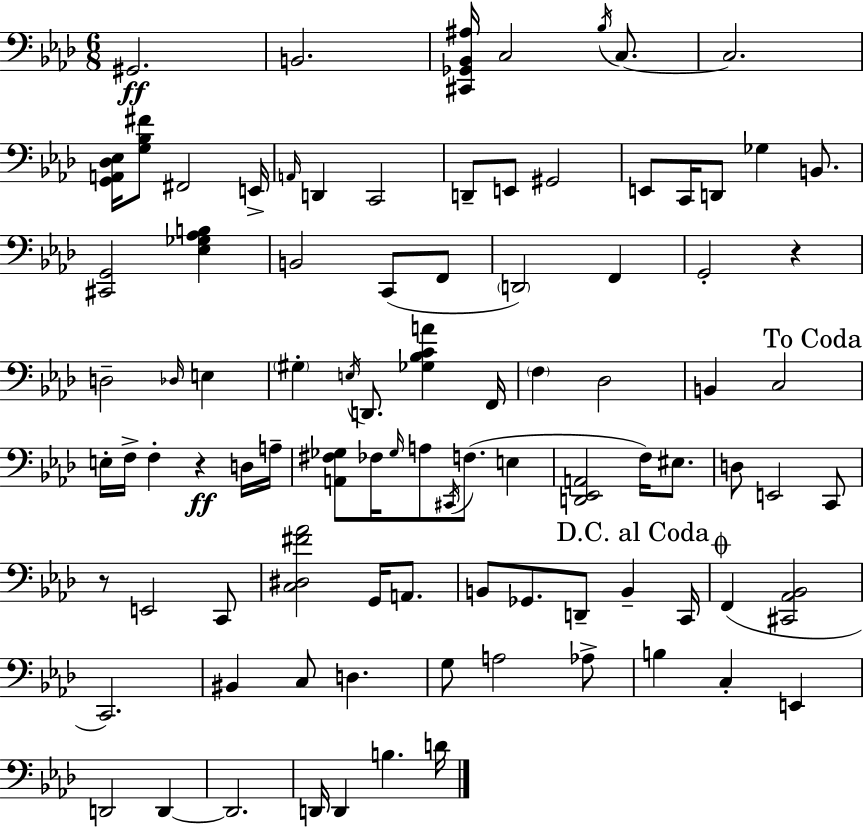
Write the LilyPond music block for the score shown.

{
  \clef bass
  \numericTimeSignature
  \time 6/8
  \key f \minor
  gis,2.\ff | b,2. | <cis, ges, bes, ais>16 c2 \acciaccatura { bes16 } c8.~ | c2. | \break <g, a, des ees>16 <g bes fis'>8 fis,2 e,16-> | \grace { a,16 } d,4 c,2 | d,8-- e,8 gis,2 | e,8 c,16 d,8 ges4 b,8. | \break <cis, g,>2 <ees ges aes b>4 | b,2 c,8( f,8 | \parenthesize d,2) f,4 | g,2-. r4 | \break d2-- \grace { des16 } e4 | \parenthesize gis4-. \acciaccatura { e16 } d,8. <ges bes c' a'>4 f,16 | \parenthesize f4 des2 | b,4 c2 | \break \once \override Score.RehearsalMark.break-visibility = #begin-of-line-invisible \once \override Score.RehearsalMark.self-alignment-X = #RIGHT \mark "To Coda" e16-. f16-> f4-. r4\ff d16 a16-- | <a, fis ges>8 fes16 \grace { ges16 } a8 \acciaccatura { cis,16 } f8.( e4 | <d, ees, a,>2 f16) eis8. | d8 e,2 c,8 | \break r8 e,2 c,8 | <c dis fis' aes'>2 g,16 a,8. | b,8 ges,8. d,8-- b,4-- c,16 | \once \override Score.RehearsalMark.break-visibility = #begin-of-line-invisible \once \override Score.RehearsalMark.self-alignment-X = #RIGHT \mark "D.C. al Coda" <>^\markup { \musicglyph "scripts.coda" } f,4( <cis, aes, bes,>2 | \break c,2.) | bis,4 c8 d4. | g8 a2 aes8-> | b4 c4-. e,4 | \break d,2 d,4~ | d,2. | d,16 d,4 b4. d'16 | \bar "|."
}